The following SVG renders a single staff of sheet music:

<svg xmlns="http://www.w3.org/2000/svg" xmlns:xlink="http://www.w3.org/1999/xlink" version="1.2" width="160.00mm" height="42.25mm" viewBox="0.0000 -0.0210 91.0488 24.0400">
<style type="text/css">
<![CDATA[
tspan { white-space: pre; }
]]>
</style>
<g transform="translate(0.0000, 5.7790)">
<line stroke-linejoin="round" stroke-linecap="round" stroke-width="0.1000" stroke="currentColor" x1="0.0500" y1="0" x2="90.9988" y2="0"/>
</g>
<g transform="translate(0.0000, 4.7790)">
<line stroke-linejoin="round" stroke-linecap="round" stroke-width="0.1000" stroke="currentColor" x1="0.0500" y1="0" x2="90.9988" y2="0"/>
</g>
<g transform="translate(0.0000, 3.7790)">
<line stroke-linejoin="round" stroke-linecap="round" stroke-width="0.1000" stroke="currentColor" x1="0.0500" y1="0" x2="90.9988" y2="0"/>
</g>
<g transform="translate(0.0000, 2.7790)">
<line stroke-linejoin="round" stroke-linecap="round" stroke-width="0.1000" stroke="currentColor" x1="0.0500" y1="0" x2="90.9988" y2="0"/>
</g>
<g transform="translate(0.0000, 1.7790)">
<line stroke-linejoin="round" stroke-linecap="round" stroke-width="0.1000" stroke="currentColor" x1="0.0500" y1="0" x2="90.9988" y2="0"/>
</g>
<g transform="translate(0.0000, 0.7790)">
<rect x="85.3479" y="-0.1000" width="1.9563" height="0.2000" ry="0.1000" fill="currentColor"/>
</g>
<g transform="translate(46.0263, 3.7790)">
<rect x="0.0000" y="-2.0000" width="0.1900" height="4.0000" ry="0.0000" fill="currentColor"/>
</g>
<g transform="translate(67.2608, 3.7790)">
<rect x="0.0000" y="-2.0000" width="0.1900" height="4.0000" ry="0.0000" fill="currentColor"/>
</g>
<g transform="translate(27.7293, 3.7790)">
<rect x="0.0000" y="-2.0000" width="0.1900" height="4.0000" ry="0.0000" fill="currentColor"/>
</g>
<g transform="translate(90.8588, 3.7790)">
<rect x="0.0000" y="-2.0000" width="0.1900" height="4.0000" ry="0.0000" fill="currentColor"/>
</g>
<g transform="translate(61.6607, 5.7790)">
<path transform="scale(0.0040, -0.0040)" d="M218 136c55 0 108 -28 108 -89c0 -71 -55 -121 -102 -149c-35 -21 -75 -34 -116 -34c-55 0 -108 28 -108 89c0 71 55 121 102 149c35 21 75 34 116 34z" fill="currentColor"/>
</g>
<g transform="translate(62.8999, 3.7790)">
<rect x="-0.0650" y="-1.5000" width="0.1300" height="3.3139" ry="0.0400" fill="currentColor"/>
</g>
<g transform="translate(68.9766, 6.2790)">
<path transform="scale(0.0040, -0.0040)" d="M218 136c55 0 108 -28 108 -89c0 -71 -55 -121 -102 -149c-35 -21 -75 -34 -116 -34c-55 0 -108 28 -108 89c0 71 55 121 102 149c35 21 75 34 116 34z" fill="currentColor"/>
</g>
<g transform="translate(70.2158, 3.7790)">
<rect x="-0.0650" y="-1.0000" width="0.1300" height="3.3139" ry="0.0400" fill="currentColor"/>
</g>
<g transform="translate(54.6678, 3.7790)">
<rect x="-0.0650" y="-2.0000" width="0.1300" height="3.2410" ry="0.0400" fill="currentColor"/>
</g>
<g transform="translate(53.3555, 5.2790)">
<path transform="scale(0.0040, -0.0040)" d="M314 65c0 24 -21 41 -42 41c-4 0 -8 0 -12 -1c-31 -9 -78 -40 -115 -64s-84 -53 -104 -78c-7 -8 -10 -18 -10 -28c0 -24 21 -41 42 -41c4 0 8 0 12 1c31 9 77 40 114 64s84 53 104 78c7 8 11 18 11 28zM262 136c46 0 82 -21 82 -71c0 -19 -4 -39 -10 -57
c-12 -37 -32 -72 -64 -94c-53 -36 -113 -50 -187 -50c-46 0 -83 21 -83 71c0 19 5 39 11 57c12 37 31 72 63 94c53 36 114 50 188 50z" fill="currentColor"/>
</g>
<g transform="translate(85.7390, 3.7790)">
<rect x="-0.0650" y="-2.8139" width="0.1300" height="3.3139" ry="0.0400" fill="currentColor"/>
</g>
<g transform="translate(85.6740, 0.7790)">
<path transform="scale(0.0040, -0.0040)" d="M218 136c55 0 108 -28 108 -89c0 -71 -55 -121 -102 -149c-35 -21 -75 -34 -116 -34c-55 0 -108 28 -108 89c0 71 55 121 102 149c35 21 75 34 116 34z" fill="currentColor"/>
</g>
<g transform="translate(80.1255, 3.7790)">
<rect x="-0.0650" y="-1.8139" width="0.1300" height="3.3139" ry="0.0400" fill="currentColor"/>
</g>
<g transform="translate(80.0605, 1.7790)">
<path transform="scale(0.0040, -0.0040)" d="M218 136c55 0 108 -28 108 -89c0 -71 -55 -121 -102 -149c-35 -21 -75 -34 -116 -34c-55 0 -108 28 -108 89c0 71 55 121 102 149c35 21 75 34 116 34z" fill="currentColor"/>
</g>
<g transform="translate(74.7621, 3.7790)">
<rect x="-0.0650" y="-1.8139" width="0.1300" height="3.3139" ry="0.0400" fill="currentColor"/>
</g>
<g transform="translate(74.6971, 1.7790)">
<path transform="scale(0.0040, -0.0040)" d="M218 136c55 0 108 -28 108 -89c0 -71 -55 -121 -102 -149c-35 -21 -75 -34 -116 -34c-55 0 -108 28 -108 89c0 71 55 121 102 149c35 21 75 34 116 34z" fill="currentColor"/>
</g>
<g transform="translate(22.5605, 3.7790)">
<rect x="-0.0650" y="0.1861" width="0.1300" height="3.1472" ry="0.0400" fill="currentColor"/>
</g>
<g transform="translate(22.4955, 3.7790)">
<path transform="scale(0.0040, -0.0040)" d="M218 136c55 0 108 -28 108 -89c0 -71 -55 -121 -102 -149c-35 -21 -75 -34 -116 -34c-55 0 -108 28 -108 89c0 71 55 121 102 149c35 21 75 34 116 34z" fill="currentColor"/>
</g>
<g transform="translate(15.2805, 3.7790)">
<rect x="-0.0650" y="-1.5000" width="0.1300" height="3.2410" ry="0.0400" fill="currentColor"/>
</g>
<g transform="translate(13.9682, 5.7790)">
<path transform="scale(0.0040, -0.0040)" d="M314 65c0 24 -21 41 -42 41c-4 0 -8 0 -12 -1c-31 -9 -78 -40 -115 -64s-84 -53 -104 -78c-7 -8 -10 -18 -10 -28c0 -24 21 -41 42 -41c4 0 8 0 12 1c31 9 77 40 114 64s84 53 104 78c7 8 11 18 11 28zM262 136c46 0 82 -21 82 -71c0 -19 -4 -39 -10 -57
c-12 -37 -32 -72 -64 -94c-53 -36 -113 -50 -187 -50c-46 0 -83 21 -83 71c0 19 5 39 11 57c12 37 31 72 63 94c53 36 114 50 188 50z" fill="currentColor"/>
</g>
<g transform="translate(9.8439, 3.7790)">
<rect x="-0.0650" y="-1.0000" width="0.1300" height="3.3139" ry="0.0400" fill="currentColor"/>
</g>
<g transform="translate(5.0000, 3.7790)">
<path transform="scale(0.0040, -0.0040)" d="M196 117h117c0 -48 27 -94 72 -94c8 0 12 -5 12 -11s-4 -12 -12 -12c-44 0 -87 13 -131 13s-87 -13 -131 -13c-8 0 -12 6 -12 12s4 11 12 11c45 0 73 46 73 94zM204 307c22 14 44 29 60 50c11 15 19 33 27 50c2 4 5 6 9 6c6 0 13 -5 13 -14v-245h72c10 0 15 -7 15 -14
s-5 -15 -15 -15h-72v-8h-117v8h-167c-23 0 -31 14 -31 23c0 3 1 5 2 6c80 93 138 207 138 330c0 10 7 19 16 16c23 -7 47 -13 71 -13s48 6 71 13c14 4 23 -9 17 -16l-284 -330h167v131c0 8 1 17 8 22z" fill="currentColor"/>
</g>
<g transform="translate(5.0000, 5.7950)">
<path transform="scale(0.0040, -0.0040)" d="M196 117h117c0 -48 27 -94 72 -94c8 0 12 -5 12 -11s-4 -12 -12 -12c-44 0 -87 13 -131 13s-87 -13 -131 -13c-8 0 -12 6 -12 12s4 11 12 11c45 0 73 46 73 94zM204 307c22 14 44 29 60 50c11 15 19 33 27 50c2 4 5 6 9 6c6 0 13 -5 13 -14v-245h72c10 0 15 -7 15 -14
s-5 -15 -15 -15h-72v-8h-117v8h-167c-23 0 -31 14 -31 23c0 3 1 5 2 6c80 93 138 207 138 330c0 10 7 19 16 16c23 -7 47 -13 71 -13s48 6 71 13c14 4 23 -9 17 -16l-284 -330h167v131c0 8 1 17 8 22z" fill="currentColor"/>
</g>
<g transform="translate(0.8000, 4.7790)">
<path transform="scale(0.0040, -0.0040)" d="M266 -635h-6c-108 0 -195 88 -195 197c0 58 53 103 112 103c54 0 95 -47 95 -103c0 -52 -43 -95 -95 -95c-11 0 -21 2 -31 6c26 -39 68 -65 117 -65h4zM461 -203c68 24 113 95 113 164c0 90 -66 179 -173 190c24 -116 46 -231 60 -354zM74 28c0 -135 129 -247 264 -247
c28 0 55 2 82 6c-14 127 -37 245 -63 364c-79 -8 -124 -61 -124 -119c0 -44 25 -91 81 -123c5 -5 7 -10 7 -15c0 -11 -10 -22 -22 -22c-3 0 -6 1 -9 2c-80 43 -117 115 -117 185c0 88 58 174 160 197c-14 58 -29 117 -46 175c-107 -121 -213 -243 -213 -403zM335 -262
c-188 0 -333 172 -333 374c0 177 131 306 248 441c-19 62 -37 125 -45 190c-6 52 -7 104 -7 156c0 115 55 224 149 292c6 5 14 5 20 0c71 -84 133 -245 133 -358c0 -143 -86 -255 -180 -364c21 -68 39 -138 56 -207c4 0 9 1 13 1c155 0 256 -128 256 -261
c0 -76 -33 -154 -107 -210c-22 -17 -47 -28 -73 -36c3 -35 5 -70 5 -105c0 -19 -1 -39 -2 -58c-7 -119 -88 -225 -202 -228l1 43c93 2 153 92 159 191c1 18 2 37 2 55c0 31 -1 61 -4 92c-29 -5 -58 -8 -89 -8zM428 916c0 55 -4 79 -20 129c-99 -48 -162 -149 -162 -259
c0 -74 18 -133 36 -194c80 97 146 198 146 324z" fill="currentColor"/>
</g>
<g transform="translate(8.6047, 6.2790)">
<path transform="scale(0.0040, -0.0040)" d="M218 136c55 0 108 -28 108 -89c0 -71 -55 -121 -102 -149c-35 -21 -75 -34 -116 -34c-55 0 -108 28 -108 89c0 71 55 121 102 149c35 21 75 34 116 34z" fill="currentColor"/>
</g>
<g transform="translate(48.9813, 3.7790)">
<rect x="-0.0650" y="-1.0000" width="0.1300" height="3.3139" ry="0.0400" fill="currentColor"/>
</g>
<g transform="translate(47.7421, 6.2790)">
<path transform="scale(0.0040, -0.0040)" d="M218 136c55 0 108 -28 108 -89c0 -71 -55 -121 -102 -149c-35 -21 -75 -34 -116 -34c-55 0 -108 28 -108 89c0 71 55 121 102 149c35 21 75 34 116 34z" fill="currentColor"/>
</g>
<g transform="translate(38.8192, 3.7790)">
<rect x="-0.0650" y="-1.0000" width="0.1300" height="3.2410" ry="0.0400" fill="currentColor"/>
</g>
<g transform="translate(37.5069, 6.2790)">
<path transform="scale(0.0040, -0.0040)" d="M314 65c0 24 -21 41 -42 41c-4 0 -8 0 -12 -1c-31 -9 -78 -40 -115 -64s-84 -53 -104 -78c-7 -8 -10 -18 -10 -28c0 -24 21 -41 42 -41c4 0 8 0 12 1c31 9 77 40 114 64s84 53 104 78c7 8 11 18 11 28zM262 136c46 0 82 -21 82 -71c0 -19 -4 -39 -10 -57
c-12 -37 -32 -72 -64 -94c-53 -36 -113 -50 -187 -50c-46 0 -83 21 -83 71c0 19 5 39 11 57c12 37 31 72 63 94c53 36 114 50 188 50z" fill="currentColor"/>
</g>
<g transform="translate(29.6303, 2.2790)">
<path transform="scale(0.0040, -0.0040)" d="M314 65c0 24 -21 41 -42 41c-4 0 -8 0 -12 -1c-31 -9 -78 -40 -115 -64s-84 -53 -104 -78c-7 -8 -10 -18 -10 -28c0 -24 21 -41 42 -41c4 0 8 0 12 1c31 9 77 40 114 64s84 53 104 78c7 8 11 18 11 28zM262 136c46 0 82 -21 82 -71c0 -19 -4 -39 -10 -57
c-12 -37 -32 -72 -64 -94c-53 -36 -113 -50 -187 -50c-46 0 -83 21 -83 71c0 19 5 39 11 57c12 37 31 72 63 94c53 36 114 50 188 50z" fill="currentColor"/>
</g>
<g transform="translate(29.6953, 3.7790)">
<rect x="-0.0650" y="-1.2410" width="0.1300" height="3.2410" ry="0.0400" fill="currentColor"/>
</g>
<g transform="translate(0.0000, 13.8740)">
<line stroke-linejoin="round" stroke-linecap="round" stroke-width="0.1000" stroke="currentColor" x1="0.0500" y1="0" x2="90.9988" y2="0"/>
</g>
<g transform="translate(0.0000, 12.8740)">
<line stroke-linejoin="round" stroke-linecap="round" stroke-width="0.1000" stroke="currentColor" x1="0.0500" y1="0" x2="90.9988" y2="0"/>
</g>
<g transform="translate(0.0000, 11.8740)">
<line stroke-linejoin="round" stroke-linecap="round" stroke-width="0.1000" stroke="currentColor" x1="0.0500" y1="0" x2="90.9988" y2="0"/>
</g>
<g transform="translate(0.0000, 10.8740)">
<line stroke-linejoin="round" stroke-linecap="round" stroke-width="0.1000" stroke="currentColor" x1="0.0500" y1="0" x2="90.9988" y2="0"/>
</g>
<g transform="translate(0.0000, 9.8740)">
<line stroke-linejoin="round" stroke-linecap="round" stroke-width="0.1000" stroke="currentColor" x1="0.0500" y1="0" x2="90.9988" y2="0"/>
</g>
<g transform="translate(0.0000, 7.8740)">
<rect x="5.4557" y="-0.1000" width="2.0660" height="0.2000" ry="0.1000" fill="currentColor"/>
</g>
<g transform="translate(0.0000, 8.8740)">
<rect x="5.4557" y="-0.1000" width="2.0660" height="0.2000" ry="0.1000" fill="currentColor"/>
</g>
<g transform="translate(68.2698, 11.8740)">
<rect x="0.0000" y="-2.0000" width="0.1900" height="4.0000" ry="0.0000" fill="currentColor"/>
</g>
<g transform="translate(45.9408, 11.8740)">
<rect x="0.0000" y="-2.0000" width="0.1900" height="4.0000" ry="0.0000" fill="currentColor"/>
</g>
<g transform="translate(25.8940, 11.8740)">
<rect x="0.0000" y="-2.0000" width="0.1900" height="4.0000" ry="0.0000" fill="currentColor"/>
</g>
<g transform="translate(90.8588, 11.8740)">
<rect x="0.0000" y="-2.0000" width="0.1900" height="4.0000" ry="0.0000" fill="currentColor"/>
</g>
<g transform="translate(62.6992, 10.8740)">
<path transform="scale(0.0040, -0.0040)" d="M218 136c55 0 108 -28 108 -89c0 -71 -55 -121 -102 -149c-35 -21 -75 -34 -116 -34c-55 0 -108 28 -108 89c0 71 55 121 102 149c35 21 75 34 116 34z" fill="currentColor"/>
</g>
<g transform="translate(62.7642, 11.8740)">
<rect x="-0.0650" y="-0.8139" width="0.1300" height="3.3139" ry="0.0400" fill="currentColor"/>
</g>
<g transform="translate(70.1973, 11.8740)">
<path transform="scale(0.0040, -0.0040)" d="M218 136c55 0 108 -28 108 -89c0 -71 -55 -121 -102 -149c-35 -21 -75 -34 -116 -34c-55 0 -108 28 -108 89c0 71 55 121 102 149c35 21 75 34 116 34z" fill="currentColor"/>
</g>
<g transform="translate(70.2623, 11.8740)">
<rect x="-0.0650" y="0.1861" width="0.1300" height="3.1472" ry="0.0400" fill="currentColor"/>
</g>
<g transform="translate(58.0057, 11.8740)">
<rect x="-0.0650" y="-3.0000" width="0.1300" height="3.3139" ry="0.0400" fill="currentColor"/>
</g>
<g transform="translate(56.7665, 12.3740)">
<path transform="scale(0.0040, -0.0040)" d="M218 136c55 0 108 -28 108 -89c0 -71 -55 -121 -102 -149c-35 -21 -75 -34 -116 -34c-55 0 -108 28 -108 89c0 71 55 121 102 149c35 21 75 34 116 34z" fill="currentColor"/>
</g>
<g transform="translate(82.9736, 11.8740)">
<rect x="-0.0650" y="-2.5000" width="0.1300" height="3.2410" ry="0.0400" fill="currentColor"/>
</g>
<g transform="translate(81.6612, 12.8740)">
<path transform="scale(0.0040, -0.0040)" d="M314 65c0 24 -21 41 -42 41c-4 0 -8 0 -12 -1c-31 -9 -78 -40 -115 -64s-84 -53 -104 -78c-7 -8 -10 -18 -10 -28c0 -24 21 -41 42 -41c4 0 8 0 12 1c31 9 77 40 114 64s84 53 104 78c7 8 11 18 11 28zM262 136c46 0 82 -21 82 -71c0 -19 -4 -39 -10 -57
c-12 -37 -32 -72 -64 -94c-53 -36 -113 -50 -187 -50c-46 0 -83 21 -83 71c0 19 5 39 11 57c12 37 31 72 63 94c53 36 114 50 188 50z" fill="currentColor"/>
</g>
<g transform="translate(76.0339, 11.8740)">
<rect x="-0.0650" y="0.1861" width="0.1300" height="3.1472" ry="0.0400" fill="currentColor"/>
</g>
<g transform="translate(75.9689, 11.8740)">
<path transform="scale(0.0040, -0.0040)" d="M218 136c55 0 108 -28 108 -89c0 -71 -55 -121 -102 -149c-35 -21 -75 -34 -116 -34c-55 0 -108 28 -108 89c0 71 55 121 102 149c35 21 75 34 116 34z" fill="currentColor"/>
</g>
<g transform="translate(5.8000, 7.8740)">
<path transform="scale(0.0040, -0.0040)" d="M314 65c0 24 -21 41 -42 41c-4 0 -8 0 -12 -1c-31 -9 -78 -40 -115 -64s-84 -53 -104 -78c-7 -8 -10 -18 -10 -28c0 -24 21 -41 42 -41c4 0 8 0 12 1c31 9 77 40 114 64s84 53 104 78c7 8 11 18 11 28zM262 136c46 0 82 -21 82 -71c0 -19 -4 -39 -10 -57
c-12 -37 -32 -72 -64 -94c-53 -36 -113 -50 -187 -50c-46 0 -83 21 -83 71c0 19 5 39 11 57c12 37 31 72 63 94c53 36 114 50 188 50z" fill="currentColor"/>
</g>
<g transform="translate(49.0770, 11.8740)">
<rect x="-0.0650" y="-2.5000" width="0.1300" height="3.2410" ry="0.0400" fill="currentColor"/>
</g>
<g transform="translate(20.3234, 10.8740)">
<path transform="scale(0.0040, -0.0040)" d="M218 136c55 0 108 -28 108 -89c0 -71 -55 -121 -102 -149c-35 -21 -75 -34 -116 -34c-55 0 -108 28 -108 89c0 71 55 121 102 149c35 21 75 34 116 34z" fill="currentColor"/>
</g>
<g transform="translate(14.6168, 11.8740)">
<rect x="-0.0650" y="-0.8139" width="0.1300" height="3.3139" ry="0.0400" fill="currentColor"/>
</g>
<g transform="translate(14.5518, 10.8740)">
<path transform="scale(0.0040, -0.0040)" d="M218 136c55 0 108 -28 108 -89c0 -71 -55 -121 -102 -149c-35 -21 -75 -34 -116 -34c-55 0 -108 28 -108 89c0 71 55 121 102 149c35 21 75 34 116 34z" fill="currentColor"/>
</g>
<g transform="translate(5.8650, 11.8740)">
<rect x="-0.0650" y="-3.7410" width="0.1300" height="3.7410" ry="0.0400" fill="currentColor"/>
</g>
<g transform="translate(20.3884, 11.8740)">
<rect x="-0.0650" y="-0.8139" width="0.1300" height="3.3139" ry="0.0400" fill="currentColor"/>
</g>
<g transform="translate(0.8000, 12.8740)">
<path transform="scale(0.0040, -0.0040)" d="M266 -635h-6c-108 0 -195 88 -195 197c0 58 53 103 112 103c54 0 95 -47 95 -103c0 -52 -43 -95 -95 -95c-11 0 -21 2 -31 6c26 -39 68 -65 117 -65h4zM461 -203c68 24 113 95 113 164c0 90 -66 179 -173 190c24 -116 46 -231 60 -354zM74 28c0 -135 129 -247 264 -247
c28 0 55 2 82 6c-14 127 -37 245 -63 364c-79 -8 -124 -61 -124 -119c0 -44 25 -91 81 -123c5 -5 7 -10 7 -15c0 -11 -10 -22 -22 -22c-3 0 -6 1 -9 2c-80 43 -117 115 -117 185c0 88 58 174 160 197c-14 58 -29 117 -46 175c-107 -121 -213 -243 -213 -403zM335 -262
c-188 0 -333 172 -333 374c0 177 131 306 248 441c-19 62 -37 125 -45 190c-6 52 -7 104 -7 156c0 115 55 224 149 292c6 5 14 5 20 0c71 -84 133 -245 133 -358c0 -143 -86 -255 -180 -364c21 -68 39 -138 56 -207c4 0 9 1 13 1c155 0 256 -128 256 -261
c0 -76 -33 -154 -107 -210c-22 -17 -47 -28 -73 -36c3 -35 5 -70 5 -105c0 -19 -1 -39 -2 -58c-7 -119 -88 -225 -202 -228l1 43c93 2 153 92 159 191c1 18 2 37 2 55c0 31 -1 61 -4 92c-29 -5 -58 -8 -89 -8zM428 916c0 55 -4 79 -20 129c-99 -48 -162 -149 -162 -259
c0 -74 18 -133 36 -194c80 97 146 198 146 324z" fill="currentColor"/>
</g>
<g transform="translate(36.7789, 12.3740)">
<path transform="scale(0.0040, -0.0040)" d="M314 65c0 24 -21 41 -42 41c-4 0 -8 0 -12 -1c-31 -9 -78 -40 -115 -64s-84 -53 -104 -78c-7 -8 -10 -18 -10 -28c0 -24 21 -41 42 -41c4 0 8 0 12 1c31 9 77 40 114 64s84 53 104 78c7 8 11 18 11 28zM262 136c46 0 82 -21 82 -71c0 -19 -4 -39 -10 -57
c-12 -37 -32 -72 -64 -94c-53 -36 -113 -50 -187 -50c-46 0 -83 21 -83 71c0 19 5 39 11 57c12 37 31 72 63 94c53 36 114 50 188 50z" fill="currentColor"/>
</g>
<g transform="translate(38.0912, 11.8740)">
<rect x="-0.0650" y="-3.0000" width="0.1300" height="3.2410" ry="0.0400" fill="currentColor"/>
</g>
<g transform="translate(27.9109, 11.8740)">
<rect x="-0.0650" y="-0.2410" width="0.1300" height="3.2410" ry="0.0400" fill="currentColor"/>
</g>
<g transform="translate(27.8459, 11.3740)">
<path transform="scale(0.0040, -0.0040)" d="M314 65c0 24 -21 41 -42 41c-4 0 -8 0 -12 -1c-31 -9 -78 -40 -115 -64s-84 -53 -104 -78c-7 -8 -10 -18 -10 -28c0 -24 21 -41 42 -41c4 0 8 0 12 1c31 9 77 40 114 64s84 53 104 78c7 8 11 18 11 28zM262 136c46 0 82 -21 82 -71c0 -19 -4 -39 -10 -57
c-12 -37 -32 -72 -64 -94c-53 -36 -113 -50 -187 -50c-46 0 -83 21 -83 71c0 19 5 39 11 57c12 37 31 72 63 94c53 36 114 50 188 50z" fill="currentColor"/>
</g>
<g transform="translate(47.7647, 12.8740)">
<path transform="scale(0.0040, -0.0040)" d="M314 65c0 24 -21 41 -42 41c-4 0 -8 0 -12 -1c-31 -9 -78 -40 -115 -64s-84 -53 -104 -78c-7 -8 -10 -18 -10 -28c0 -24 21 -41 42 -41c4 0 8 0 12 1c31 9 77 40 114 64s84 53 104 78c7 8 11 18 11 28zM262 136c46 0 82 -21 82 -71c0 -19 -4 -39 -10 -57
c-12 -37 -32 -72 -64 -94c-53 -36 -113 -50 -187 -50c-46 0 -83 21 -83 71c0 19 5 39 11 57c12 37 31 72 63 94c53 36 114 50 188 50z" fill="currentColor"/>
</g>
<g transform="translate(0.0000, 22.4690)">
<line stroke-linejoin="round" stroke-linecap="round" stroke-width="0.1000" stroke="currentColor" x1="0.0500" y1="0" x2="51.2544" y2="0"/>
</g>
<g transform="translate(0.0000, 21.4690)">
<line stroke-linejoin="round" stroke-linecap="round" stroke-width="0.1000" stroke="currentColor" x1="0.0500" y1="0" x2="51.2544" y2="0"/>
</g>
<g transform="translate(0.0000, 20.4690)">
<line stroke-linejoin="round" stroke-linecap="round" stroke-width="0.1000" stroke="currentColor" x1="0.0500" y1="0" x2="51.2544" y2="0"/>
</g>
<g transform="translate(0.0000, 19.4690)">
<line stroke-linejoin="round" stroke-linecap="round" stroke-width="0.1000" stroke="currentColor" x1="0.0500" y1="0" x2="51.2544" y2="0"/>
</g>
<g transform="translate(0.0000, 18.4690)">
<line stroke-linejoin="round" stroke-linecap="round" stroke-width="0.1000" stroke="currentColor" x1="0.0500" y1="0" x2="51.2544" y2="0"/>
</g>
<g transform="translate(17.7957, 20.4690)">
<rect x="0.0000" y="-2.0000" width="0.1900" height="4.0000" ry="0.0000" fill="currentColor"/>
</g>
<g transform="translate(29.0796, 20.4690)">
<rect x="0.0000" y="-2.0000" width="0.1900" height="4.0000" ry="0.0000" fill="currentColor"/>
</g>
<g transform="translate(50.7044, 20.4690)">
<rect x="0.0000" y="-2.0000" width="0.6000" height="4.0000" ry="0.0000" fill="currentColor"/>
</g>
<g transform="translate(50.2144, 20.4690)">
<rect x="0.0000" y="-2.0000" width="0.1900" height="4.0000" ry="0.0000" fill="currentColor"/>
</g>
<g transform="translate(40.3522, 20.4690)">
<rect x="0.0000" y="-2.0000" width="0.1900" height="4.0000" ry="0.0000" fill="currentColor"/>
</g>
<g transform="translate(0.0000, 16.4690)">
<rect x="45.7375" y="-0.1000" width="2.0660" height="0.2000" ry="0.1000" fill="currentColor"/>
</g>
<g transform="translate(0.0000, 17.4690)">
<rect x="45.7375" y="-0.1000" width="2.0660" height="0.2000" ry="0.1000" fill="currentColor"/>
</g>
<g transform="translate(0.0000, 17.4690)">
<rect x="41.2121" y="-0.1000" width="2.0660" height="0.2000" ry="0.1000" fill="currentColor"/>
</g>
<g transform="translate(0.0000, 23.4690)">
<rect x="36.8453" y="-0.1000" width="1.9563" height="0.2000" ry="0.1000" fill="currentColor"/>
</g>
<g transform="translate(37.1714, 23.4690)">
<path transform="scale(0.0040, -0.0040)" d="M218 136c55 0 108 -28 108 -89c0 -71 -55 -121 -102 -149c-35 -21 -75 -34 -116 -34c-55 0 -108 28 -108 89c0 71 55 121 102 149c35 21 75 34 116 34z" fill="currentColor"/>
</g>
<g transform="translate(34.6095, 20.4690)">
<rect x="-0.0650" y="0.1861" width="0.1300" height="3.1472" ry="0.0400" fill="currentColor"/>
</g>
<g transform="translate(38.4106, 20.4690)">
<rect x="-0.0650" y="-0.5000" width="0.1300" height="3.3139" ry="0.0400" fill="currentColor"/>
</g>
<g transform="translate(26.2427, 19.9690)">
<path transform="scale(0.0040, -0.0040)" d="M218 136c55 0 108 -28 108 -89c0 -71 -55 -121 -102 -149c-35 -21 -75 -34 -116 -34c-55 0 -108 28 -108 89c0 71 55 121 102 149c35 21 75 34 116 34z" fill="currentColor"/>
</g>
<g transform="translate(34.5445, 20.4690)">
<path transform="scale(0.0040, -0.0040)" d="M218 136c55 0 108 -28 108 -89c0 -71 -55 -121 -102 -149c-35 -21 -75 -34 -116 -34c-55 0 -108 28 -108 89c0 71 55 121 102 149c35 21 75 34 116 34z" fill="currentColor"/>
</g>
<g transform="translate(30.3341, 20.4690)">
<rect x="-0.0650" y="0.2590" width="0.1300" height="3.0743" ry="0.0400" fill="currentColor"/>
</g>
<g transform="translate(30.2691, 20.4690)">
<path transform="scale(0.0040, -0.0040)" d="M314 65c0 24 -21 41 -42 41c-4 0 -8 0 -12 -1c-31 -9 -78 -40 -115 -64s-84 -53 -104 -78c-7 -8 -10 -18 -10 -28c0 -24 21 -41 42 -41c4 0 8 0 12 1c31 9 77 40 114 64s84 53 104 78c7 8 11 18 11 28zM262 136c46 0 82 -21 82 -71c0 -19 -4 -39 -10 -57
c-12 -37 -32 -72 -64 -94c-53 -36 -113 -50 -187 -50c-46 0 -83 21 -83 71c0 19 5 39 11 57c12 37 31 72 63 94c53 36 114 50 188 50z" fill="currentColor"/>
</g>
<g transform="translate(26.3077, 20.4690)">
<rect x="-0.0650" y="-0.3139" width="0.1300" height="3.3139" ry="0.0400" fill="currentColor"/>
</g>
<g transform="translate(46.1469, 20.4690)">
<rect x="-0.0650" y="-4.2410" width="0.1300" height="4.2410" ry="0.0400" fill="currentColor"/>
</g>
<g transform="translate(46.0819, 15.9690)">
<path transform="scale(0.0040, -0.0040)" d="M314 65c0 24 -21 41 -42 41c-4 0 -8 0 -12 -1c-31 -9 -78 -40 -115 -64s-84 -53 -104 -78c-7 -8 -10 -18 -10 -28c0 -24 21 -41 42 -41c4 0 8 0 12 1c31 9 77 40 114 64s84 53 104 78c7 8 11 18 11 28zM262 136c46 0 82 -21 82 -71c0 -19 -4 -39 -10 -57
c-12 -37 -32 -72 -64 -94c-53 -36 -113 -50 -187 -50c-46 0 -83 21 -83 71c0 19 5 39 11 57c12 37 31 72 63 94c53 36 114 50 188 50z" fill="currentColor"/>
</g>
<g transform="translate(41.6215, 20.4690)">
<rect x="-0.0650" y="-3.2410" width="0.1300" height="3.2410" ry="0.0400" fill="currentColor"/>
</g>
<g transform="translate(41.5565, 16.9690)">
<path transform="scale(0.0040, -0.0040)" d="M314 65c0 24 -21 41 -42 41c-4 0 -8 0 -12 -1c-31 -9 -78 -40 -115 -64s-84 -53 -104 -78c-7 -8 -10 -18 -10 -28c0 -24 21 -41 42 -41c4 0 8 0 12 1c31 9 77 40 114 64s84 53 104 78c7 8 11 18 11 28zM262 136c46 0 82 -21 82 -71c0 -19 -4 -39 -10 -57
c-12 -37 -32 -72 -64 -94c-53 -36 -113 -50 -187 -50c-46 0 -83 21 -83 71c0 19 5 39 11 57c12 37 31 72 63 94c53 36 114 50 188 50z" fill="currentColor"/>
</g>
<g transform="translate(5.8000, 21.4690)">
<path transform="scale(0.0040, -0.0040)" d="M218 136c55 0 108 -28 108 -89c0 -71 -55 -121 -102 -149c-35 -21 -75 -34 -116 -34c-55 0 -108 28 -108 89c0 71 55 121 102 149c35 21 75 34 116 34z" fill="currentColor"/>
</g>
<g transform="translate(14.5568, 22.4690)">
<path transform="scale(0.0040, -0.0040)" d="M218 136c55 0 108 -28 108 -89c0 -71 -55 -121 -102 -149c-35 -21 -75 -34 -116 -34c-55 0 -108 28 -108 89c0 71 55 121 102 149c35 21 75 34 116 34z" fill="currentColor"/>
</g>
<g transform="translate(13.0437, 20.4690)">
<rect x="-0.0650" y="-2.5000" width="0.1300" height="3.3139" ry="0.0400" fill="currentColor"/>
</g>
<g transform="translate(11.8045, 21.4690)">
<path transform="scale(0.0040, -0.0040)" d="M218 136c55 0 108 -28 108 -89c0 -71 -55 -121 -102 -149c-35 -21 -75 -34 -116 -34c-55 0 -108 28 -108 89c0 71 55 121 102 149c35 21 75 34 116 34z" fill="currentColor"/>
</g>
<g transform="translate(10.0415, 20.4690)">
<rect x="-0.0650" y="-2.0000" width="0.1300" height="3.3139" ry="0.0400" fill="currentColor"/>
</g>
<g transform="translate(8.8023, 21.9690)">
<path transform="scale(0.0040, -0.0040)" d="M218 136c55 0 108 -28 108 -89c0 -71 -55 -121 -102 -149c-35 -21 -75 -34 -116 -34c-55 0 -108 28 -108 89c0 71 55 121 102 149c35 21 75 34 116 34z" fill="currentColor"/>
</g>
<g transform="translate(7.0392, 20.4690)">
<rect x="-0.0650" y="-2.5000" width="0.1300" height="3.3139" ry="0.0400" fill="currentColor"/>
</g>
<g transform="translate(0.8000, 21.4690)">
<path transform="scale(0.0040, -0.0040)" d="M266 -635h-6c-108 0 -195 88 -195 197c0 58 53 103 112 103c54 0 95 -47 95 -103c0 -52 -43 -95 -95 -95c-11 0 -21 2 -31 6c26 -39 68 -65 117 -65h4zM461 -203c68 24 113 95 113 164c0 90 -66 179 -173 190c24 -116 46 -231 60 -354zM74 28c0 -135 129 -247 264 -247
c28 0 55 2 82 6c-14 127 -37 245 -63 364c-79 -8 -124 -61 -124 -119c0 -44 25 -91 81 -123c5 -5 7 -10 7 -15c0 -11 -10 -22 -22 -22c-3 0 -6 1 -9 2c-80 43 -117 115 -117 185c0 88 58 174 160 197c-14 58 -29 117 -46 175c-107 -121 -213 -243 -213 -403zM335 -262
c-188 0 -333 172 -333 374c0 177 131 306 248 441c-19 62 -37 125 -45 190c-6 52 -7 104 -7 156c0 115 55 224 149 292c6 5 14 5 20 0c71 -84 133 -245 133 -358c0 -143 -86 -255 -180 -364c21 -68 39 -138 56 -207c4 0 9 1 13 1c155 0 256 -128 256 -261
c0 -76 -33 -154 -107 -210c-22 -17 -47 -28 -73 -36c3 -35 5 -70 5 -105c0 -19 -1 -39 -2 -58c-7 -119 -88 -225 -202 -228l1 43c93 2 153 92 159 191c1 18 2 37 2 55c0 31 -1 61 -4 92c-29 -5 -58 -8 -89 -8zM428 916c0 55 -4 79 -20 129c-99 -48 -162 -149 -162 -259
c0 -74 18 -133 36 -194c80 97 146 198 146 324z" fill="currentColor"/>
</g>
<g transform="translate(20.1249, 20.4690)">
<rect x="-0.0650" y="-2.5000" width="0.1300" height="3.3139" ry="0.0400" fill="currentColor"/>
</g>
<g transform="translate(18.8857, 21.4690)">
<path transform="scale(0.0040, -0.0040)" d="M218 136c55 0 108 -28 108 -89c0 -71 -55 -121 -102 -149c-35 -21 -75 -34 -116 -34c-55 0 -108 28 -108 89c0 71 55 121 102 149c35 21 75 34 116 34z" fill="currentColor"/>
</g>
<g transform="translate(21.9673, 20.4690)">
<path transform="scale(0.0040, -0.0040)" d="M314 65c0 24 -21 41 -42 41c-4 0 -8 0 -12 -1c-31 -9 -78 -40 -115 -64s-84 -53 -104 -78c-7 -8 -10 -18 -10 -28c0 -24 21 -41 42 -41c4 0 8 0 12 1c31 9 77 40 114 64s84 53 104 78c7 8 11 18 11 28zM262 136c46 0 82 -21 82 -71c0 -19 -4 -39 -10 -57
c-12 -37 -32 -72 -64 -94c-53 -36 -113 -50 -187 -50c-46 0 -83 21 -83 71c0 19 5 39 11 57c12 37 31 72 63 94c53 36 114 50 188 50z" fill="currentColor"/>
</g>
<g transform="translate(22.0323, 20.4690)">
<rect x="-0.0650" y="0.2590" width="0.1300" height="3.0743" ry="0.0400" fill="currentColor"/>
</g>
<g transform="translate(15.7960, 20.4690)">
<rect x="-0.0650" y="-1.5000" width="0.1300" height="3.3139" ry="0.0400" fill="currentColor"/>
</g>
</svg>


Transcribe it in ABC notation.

X:1
T:
M:4/4
L:1/8
K:C
D2 E4 B2 | e4 D4 | D2 F4 E2 | D2 f2 f2 a2 |
c'4 d2 d2 | c4 A4 | G4 A2 d2 | B2 B2 G4 |
G2 F2 G2 E2 | G2 B4 c2 | B4 B2 C2 | b4 d'4 |]